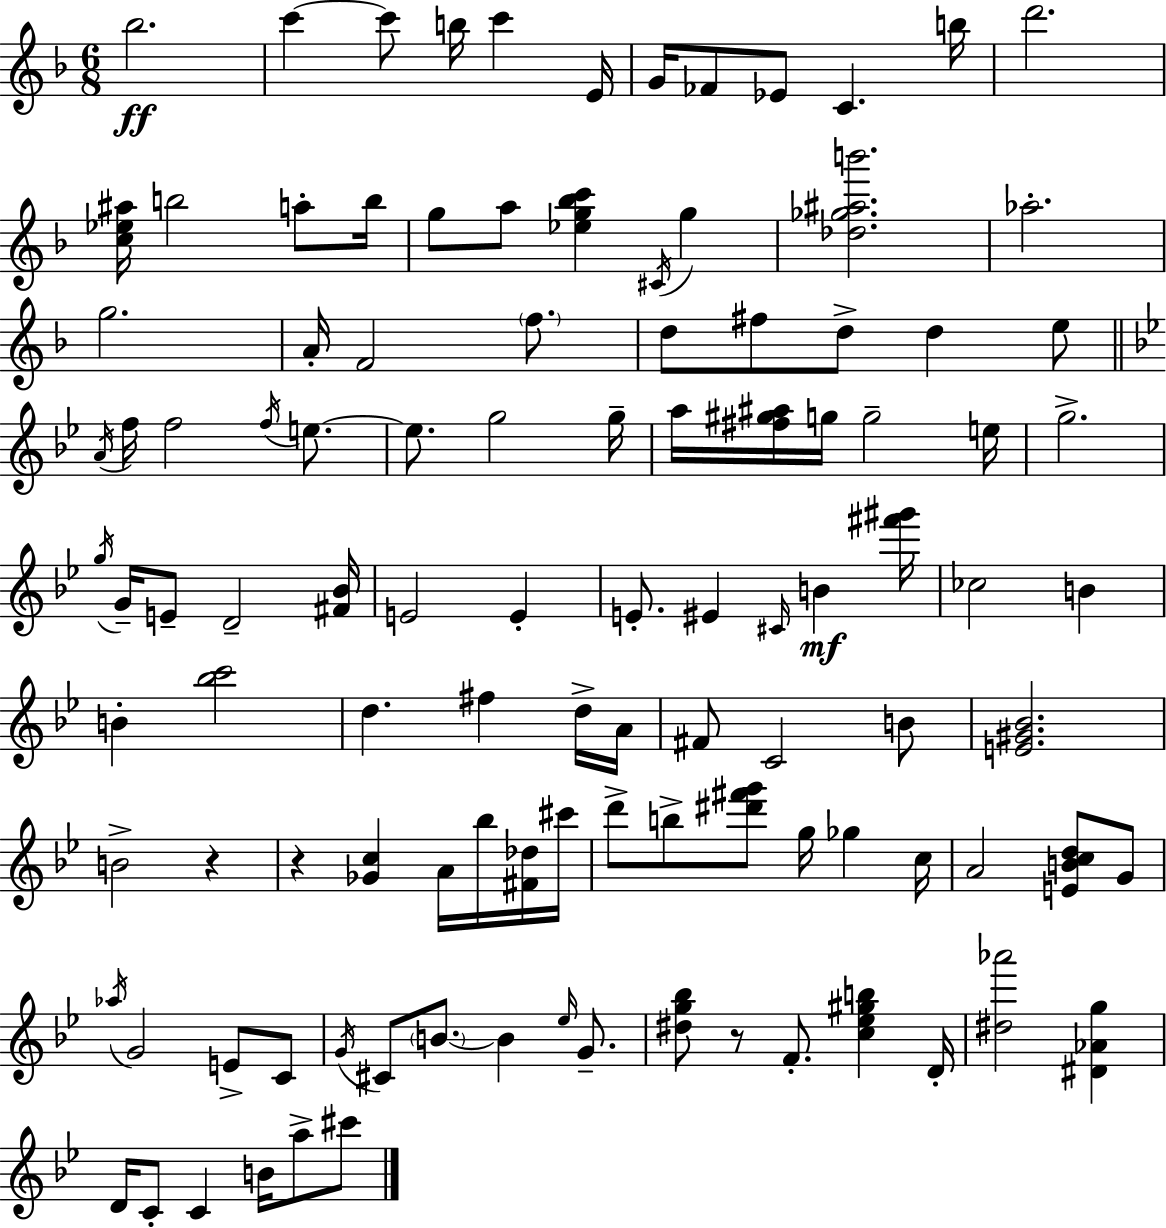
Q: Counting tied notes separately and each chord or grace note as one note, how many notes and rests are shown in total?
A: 110